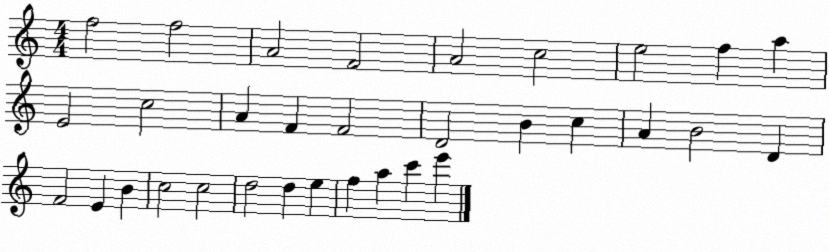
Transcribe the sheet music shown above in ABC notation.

X:1
T:
M:4/4
L:1/8
K:C
f4 f4 | A4 F4 | A4 c4 | e4 f2 a2 |
E4 c4 | A2 F2 F4 | D4 B2 c2 | A2 B4 D2 |
F4 E2 B2 | c4 c4 | d4 d2 e2 | f2 a2 c'2 e'2 |]